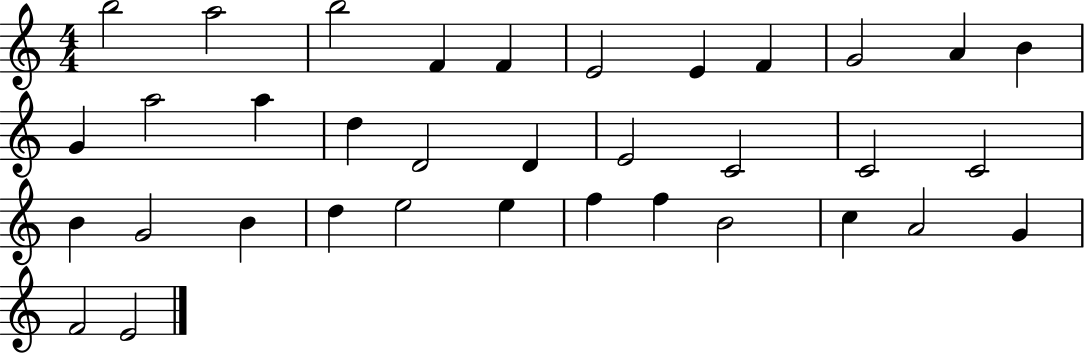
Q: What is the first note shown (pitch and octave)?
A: B5